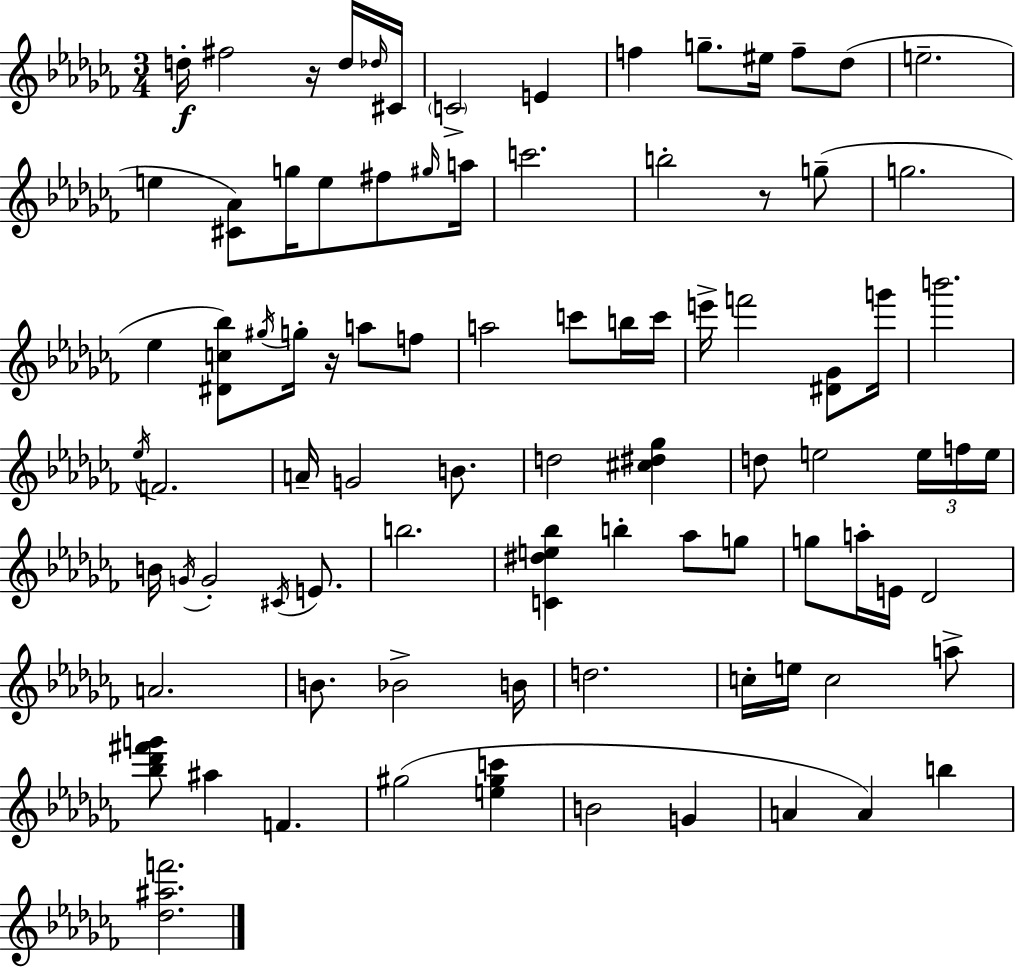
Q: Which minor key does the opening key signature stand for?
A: Ab minor